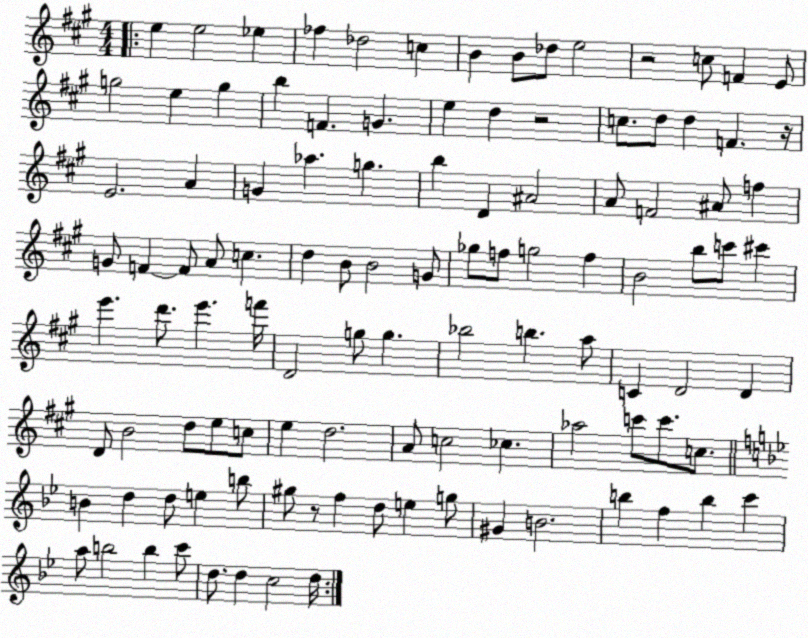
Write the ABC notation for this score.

X:1
T:
M:4/4
L:1/8
K:A
|: e2 e4 _e2 | _f2 _d4 =c2 | B2 B _d e4 | z4 =c =F2 E |
=g4 e2 =g2 | b2 =F3 =G3 | e2 d2 z4 | =c3/2 d d2 =F3 z/2 |
E6 A2 | =G2 _a3 =g3 | b2 D2 ^A4 | A =F4 ^A =f2 |
=G =F2- =F A =c3 | d2 B B4 =G | _g =f =g4 =f2 | B4 b =c' ^c'2 |
e'3 d'3/2 e'3 =f'/2 | D4 =g =g3 | _b4 =b3 a | =C2 D4 D2 |
D B4 d e =c | e2 d6 | A =c4 _c3 | _a4 =c' =c'3/2 =c3/2 ||
K:Bb
=B2 d2 d =e2 =b | ^g z f2 d =e2 =g | ^G2 =B6 | =b2 f2 =b2 c'2 |
a =b4 =b2 c' | d3/2 d2 c4 d/2 :|